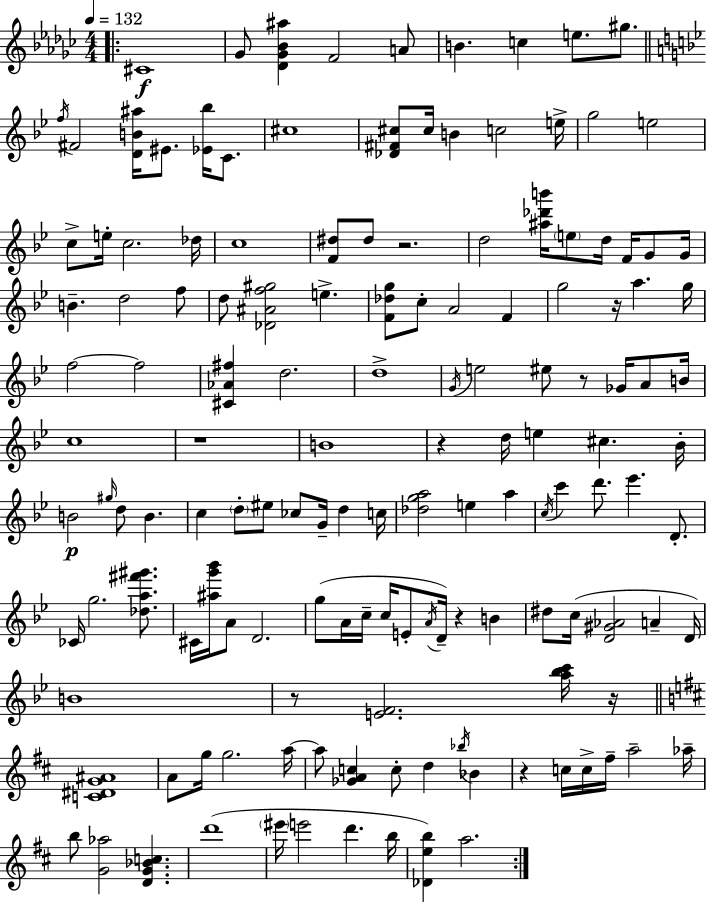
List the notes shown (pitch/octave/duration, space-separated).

C#4/w Gb4/e [Db4,Gb4,Bb4,A#5]/q F4/h A4/e B4/q. C5/q E5/e. G#5/e. {F5/s} F#4/h [D4,B4,A#5]/s E#4/e. [Eb4,Bb5]/s C4/e. C#5/w [Db4,F#4,C#5]/e C#5/s B4/q C5/h E5/s G5/h E5/h C5/e E5/s C5/h. Db5/s C5/w [F4,D#5]/e D#5/e R/h. D5/h [A#5,Db6,B6]/s E5/e D5/s F4/s G4/e G4/s B4/q. D5/h F5/e D5/e [Db4,A#4,F5,G#5]/h E5/q. [F4,Db5,G5]/e C5/e A4/h F4/q G5/h R/s A5/q. G5/s F5/h F5/h [C#4,Ab4,F#5]/q D5/h. D5/w {G4/s} E5/h E#5/e R/e Gb4/s A4/e B4/s C5/w R/w B4/w R/q D5/s E5/q C#5/q. Bb4/s B4/h {G#5/s} D5/e B4/q. C5/q D5/e E#5/e Cb5/e G4/s D5/q C5/s [Db5,G5,A5]/h E5/q A5/q {C5/s} C6/q D6/e. Eb6/q. D4/e. Cb4/s G5/h. [Db5,A5,F#6,G#6]/e. C#4/s [A#5,G6,Bb6]/s A4/e D4/h. G5/e A4/s C5/s C5/s E4/e {A4/s} D4/s R/q B4/q D#5/e C5/s [D4,G#4,Ab4]/h A4/q D4/s B4/w R/e [E4,F4]/h. [A5,Bb5,C6]/s R/s [C4,D#4,G4,A#4]/w A4/e G5/s G5/h. A5/s A5/e [Gb4,A4,C5]/q C5/e D5/q {Bb5/s} Bb4/q R/q C5/s C5/s F#5/s A5/h Ab5/s B5/e [G4,Ab5]/h [D4,G4,Bb4,C5]/q. D6/w E#6/s E6/h D6/q. B5/s [Db4,E5,B5]/q A5/h.